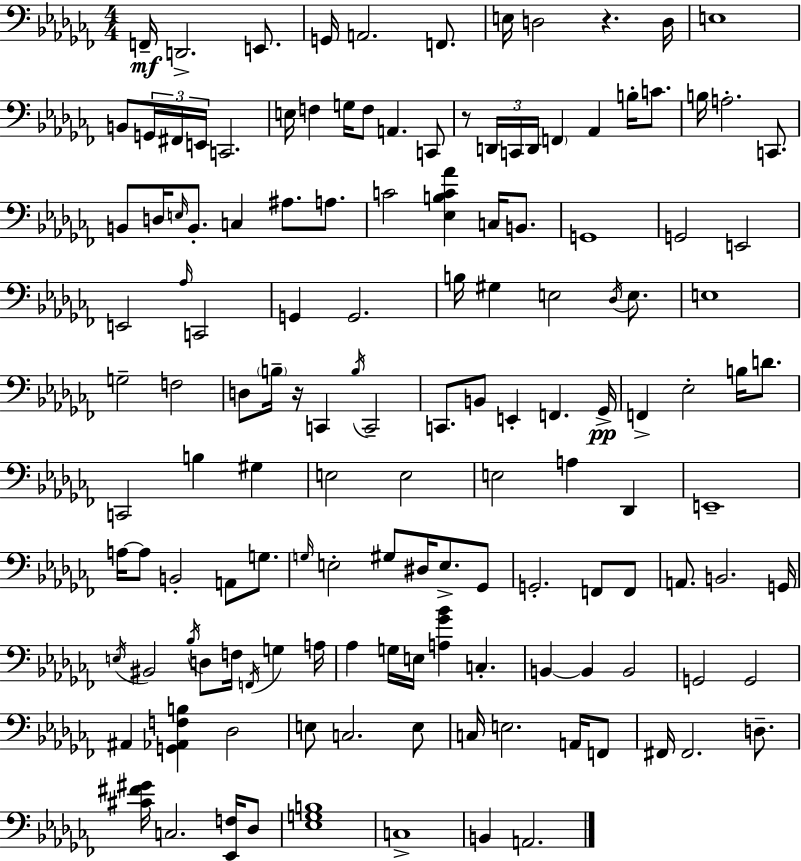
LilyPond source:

{
  \clef bass
  \numericTimeSignature
  \time 4/4
  \key aes \minor
  f,16--\mf d,2.-> e,8. | g,16 a,2. f,8. | e16 d2 r4. d16 | e1 | \break b,8 \tuplet 3/2 { g,16 fis,16 e,16 } c,2. | e16 f4 g16 f8 a,4. c,8 | r8 \tuplet 3/2 { d,16 c,16 d,16 } \parenthesize f,4 aes,4 b16-. c'8. | b16 a2.-. c,8. | \break b,8 d16 \grace { e16 } b,8.-. c4 ais8. a8. | c'2 <ees b c' aes'>4 c16 b,8. | g,1 | g,2 e,2 | \break e,2 \grace { aes16 } c,2 | g,4 g,2. | b16 gis4 e2 \acciaccatura { des16 } e8. | e1 | \break g2-- f2 | d8 \parenthesize b16-- r16 c,4 \acciaccatura { b16 } c,2-- | c,8. b,8 e,4-. f,4. ges,16->\pp | f,4-> ees2-. b16 d'8. | \break c,2 b4 gis4 | e2 e2 | e2 a4 des,4 | e,1-- | \break a16~ a8 b,2-. a,8 g8. | \grace { g16 } e2-. gis8 dis16 e8.-> ges,8 | g,2.-. f,8 f,8 | a,8. b,2. g,16 | \break \acciaccatura { e16 } bis,2 \acciaccatura { bes16 } d8 f16 \acciaccatura { f,16 } g4 a16 | aes4 g16 e16 <a ges' bes'>4 c4.-. | b,4~ b,4 b,2 | g,2 g,2 | \break ais,4 <g, aes, f b>4 des2 | e8 c2. e8 | c16 e2. a,16 f,8 | fis,16 fis,2. d8.-- | \break <cis' fis' gis'>16 c2. <ees, f>16 des8 | <ees g b>1 | c1-> | b,4 a,2. | \break \bar "|."
}